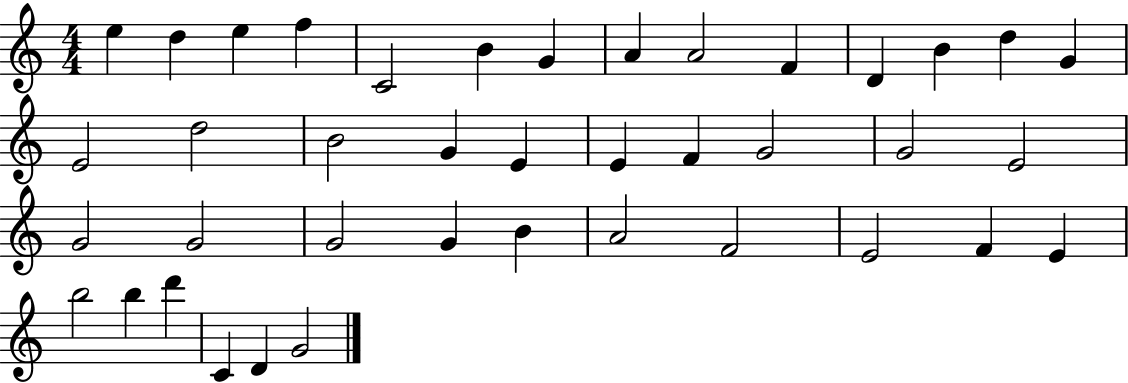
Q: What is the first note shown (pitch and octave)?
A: E5